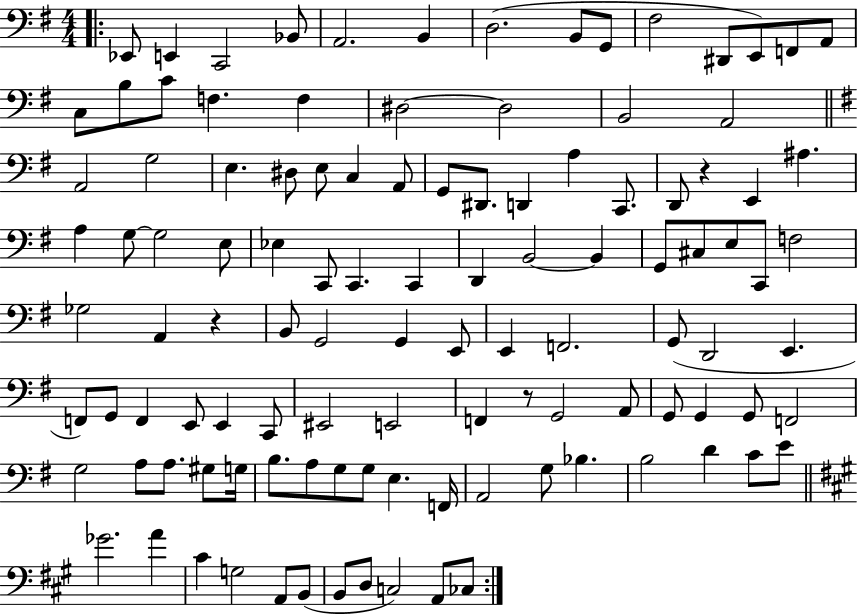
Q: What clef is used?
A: bass